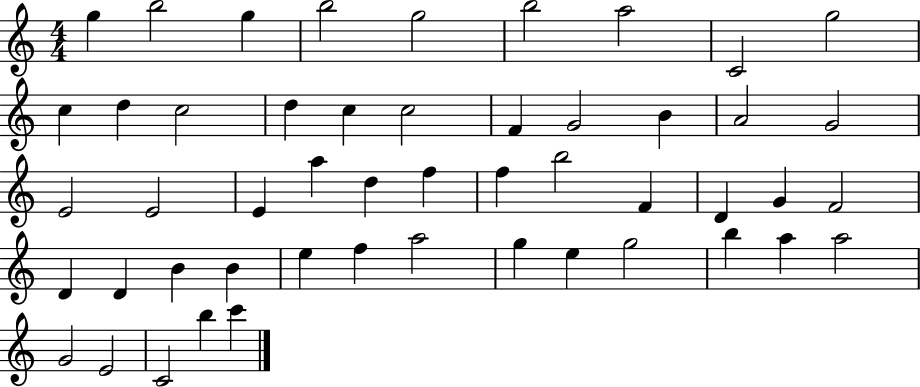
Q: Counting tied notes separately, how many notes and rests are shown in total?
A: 50